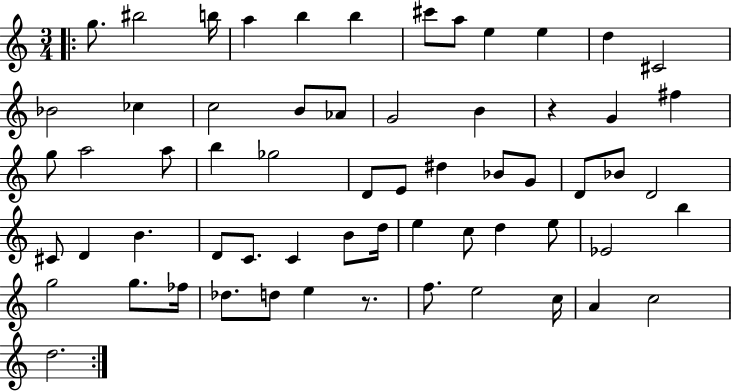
X:1
T:
M:3/4
L:1/8
K:C
|: g3/2 ^b4 =b/2 | a2 b2 b2 | ^c' a e2 e2 | d2 ^C4 |
_B4 _c2 | c4 B _A | G4 B2 | z2 G2 ^f2 |
g a4 a | b2 _g4 | D E ^d2 _B G | D _B D4 |
^C D2 B3 | D C3/2 C2 B d/2 | e2 c d2 e | _E4 b2 |
g4 g3/2 _f/2 | _d3/2 =d e2 z3/2 | f3/2 e4 c/2 | A2 c4 |
d6 :|